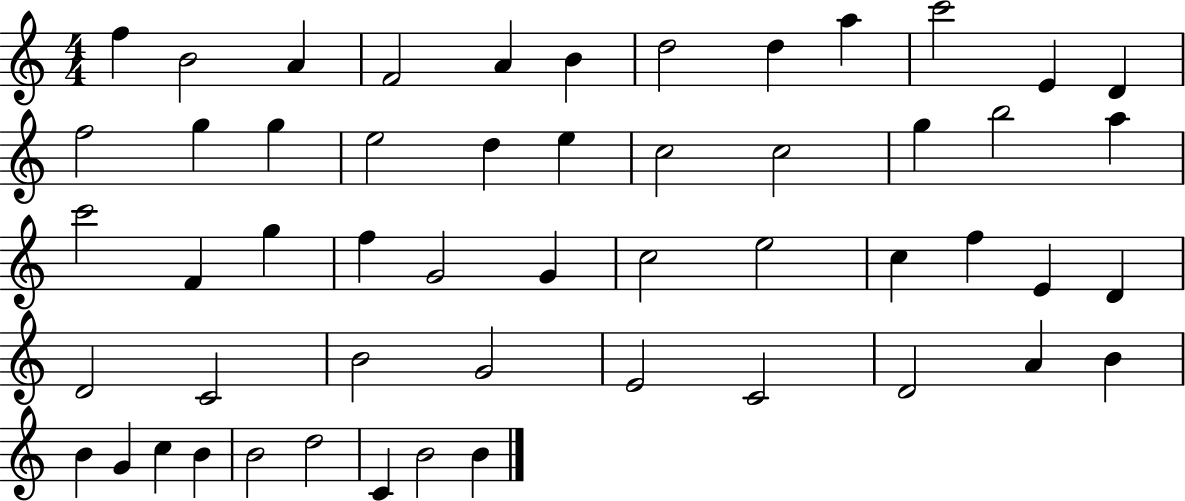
X:1
T:
M:4/4
L:1/8
K:C
f2 B4 A2 | F4 A2 B2 | d4 d2 a2 | c'4 E2 D2 |
f4 g2 g2 | e4 d2 e2 | c4 c4 | g2 b4 a2 |
c'4 F2 g2 | f2 G4 G2 | c4 e4 | c2 f2 E2 D2 |
D4 C4 | B4 G4 | E4 C4 | D4 A2 B2 |
B2 G2 c2 B2 | B4 d4 | C2 B4 B2 |]